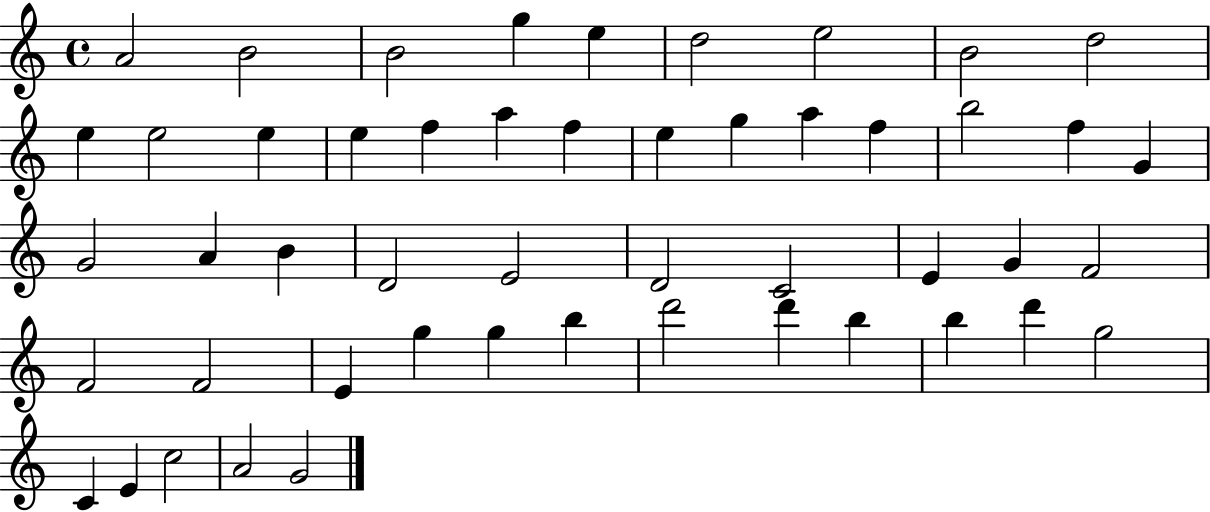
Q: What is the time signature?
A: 4/4